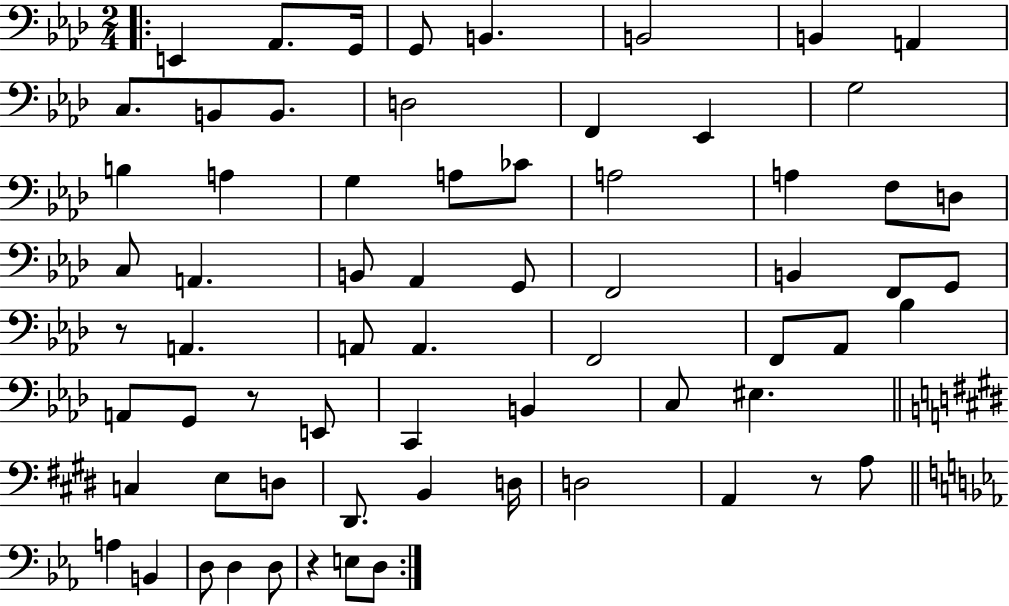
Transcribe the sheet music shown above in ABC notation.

X:1
T:
M:2/4
L:1/8
K:Ab clef=bass
|: =E,,2 A,,3/2 G,,/2 | G,, =B,,3 | =B,,4 | =B,,2 =A,,2 |
C,3/2 =B,, =B,,3/2 | =D,4 | F,,2 E,,2 | G,4 |
=B,2 =A,2 | G,2 =A, _C | =A,4 | =A,2 F, =D, |
C, =A,,3 | =B,, A,,2 G,, | F,,4 | =B,,2 F,, G,, |
z =A,,3 | =A,, =A,,3 | F,,4 | F,, A,, B,2 |
=A,, G,, z =E,, | C,,2 =B,,2 | C, ^E,3 ||
K:E clef=bass
=C,2 E, =D, | D,,3/2 B,,2 =D,/2 | =D,4 | A,,2 z A, ||
K:Cm clef=bass
=A,2 =B,,2 | D, D,2 D, | z2 =E, D, :|